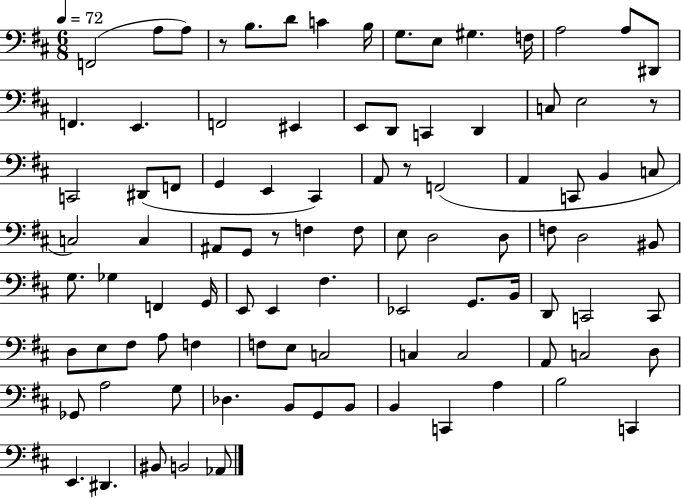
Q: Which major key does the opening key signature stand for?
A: D major